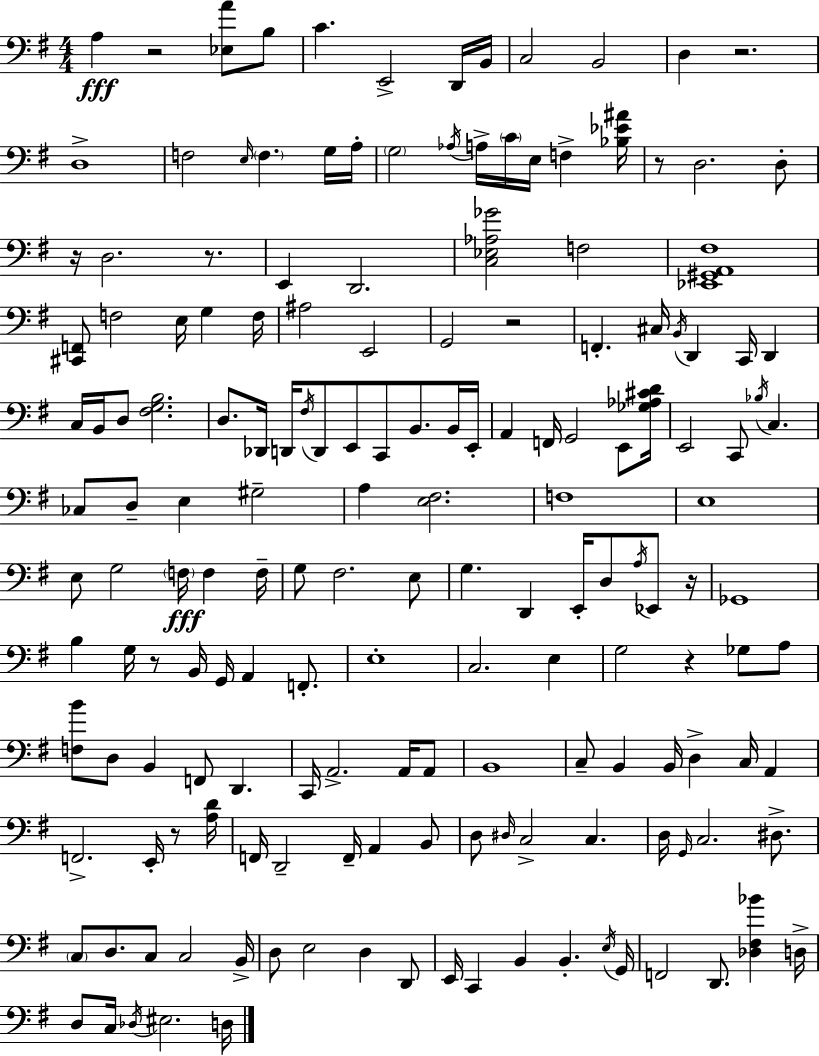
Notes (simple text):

A3/q R/h [Eb3,A4]/e B3/e C4/q. E2/h D2/s B2/s C3/h B2/h D3/q R/h. D3/w F3/h {E3/s} F3/q. G3/s A3/s G3/h {Ab3/s} A3/s C4/s E3/s F3/q [Bb3,Eb4,A#4]/s R/e D3/h. D3/e R/s D3/h. R/e. E2/q D2/h. [C3,Eb3,Ab3,Gb4]/h F3/h [Eb2,G#2,A2,F#3]/w [C#2,F2]/e F3/h E3/s G3/q F3/s A#3/h E2/h G2/h R/h F2/q. C#3/s {B2/s} D2/q C2/s D2/q C3/s B2/s D3/e [F#3,G3,B3]/h. D3/e. Db2/s D2/s {F#3/s} D2/e E2/e C2/e B2/e. B2/s E2/s A2/q F2/s G2/h E2/e [Gb3,Ab3,C#4,D4]/s E2/h C2/e {Bb3/s} C3/q. Cb3/e D3/e E3/q G#3/h A3/q [E3,F#3]/h. F3/w E3/w E3/e G3/h F3/s F3/q F3/s G3/e F#3/h. E3/e G3/q. D2/q E2/s D3/e {A3/s} Eb2/e R/s Gb2/w B3/q G3/s R/e B2/s G2/s A2/q F2/e. E3/w C3/h. E3/q G3/h R/q Gb3/e A3/e [F3,B4]/e D3/e B2/q F2/e D2/q. C2/s A2/h. A2/s A2/e B2/w C3/e B2/q B2/s D3/q C3/s A2/q F2/h. E2/s R/e [A3,D4]/s F2/s D2/h F2/s A2/q B2/e D3/e {D#3/s} C3/h C3/q. D3/s {G2/s} C3/h. D#3/e. C3/e D3/e. C3/e C3/h B2/s D3/e E3/h D3/q D2/e E2/s C2/q B2/q B2/q. {E3/s} G2/s F2/h D2/e. [Db3,F#3,Bb4]/q D3/s D3/e C3/s {Db3/s} E#3/h. D3/s